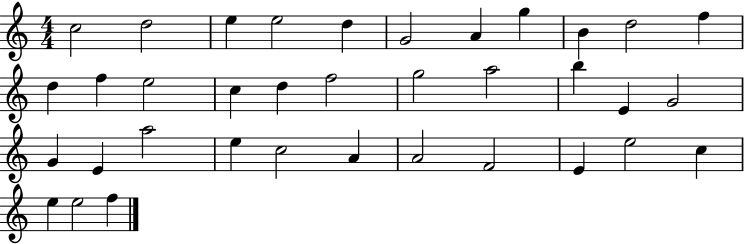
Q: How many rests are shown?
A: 0